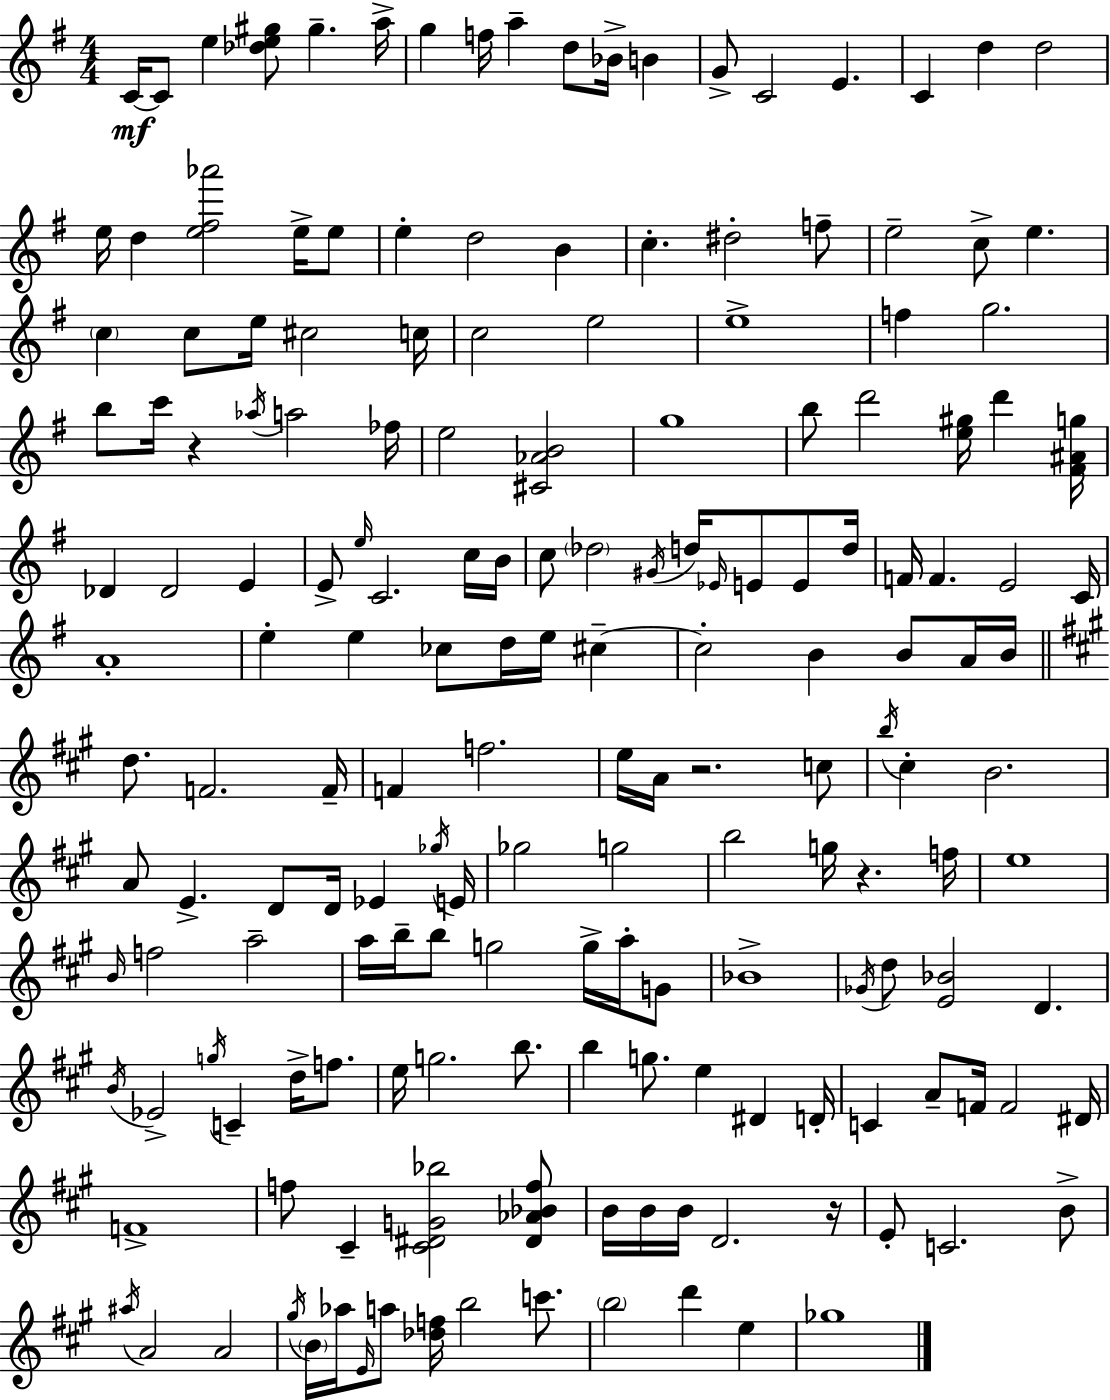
{
  \clef treble
  \numericTimeSignature
  \time 4/4
  \key g \major
  c'16~\mf c'8 e''4 <des'' e'' gis''>8 gis''4.-- a''16-> | g''4 f''16 a''4-- d''8 bes'16-> b'4 | g'8-> c'2 e'4. | c'4 d''4 d''2 | \break e''16 d''4 <e'' fis'' aes'''>2 e''16-> e''8 | e''4-. d''2 b'4 | c''4.-. dis''2-. f''8-- | e''2-- c''8-> e''4. | \break \parenthesize c''4 c''8 e''16 cis''2 c''16 | c''2 e''2 | e''1-> | f''4 g''2. | \break b''8 c'''16 r4 \acciaccatura { aes''16 } a''2 fes''16 | e''2 <cis' aes' b'>2 | g''1 | b''8 d'''2 <e'' gis''>16 d'''4 <fis' ais' g''>16 | \break des'4 des'2 e'4 | e'8-> \grace { e''16 } c'2. c''16 b'16 | c''8 \parenthesize des''2 \acciaccatura { gis'16 } d''16 \grace { ees'16 } e'8 e'8 d''16 | f'16 f'4. e'2 c'16 | \break a'1-. | e''4-. e''4 ces''8 d''16 e''16 cis''4--~ | cis''2-. b'4 b'8 a'16 b'16 | \bar "||" \break \key a \major d''8. f'2. f'16-- | f'4 f''2. | e''16 a'16 r2. c''8 | \acciaccatura { b''16 } cis''4-. b'2. | \break a'8 e'4.-> d'8 d'16 ees'4 \acciaccatura { ges''16 } e'16 | ges''2 g''2 | b''2 g''16 r4. f''16 | e''1 | \break \grace { b'16 } f''2 a''2-- | a''16 b''16-- b''8 g''2 g''16-> a''16-. g'8 | bes'1-> | \acciaccatura { ges'16 } d''8 <e' bes'>2 d'4. | \break \acciaccatura { b'16 } ees'2-> \acciaccatura { g''16 } c'4-- d''16-> f''8. | e''16 g''2. b''8. | b''4 g''8. e''4 dis'4 d'16-. | c'4 a'8-- f'16 f'2 dis'16 | \break f'1-> | f''8 cis'4-- <cis' dis' g' bes''>2 <dis' aes' bes' f''>8 | b'16 b'16 b'16 d'2. r16 | e'8-. c'2. b'8-> | \break \acciaccatura { ais''16 } a'2 a'2 | \acciaccatura { gis''16 } \parenthesize b'16 aes''16 \grace { e'16 } a''8 <des'' f''>16 b''2 c'''8. | \parenthesize b''2 d'''4 e''4 | ges''1 | \break \bar "|."
}